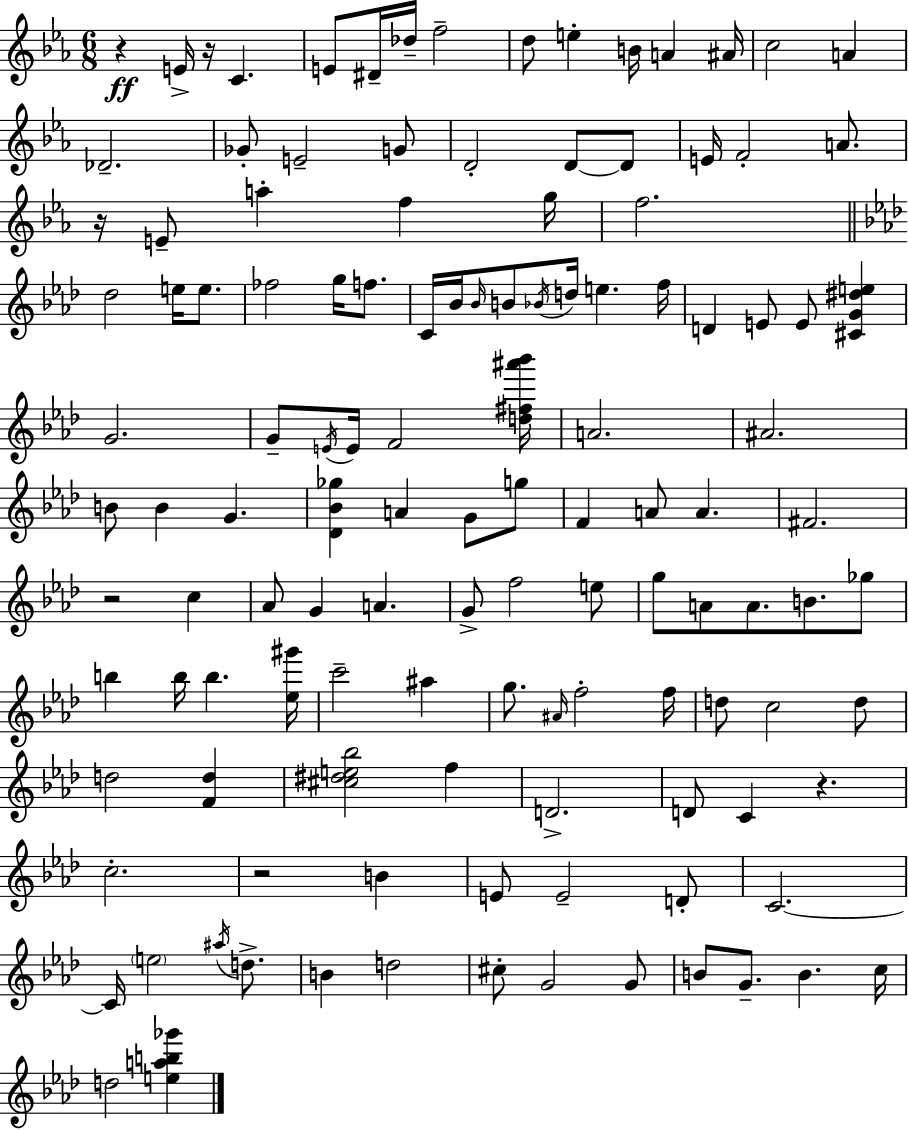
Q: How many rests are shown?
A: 6